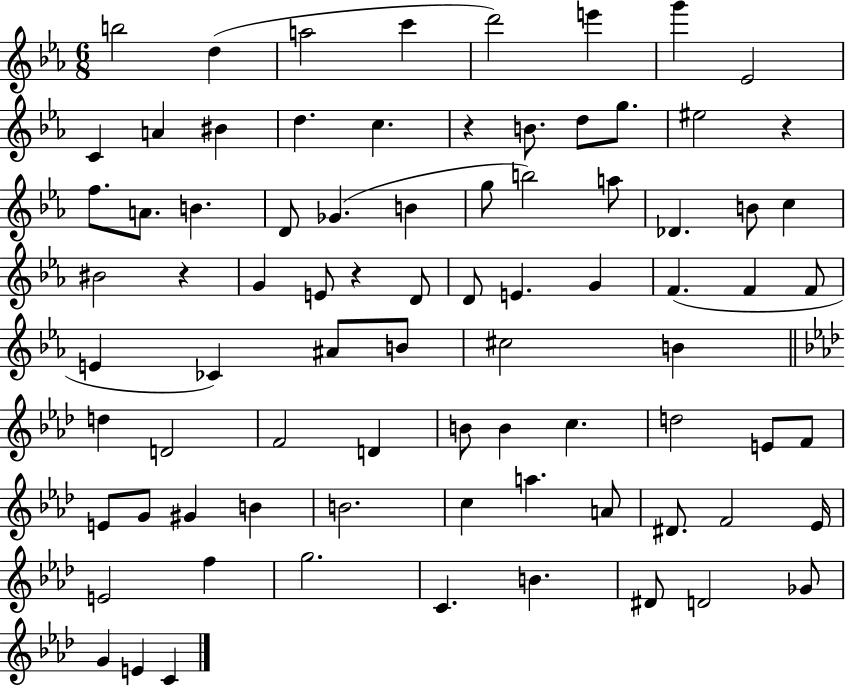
{
  \clef treble
  \numericTimeSignature
  \time 6/8
  \key ees \major
  b''2 d''4( | a''2 c'''4 | d'''2) e'''4 | g'''4 ees'2 | \break c'4 a'4 bis'4 | d''4. c''4. | r4 b'8. d''8 g''8. | eis''2 r4 | \break f''8. a'8. b'4. | d'8 ges'4.( b'4 | g''8 b''2) a''8 | des'4. b'8 c''4 | \break bis'2 r4 | g'4 e'8 r4 d'8 | d'8 e'4. g'4 | f'4.( f'4 f'8 | \break e'4 ces'4) ais'8 b'8 | cis''2 b'4 | \bar "||" \break \key f \minor d''4 d'2 | f'2 d'4 | b'8 b'4 c''4. | d''2 e'8 f'8 | \break e'8 g'8 gis'4 b'4 | b'2. | c''4 a''4. a'8 | dis'8. f'2 ees'16 | \break e'2 f''4 | g''2. | c'4. b'4. | dis'8 d'2 ges'8 | \break g'4 e'4 c'4 | \bar "|."
}